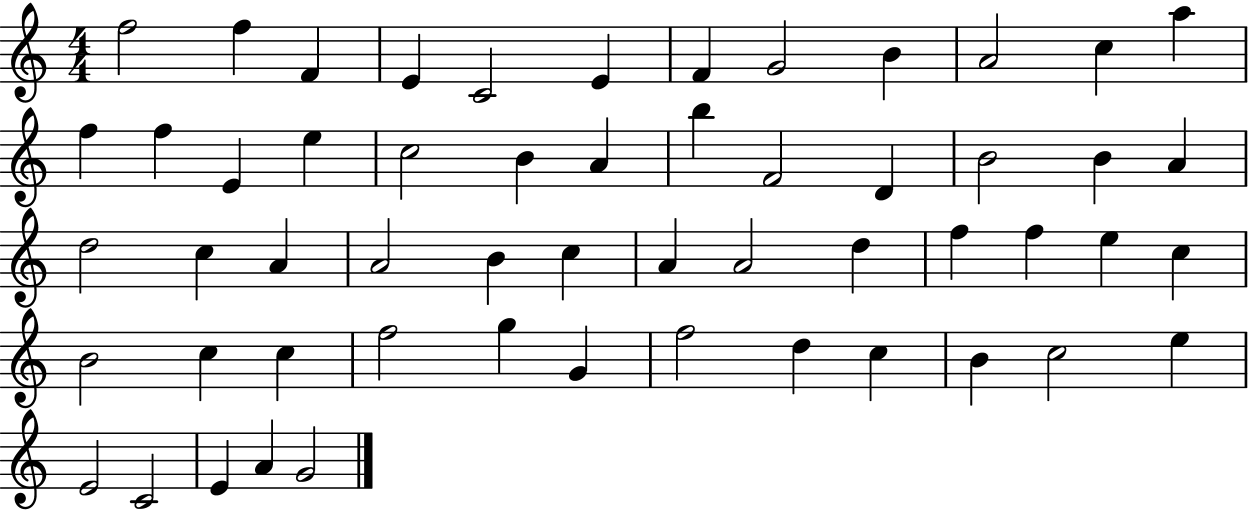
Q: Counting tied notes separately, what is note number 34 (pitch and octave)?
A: D5